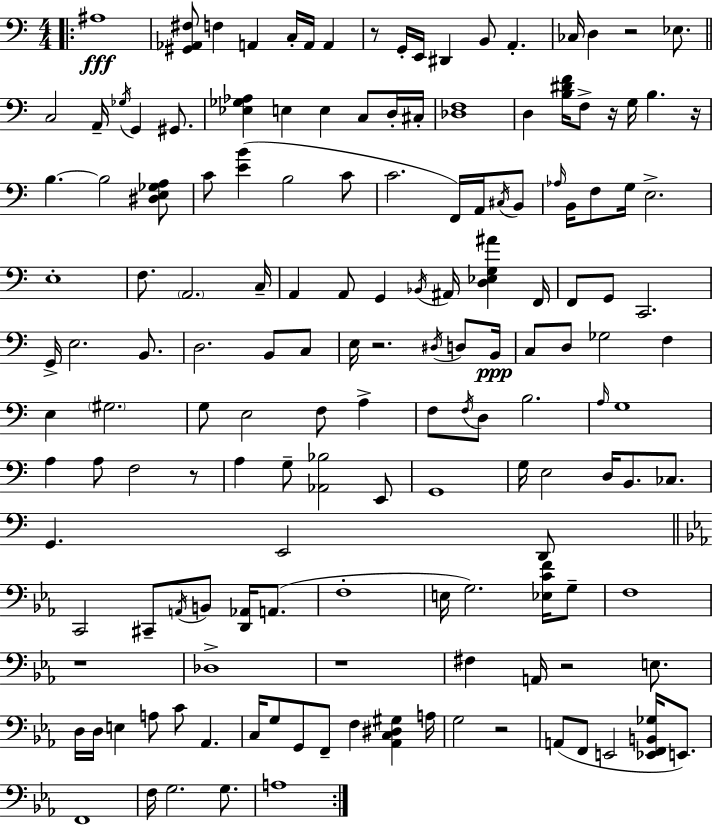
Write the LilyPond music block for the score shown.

{
  \clef bass
  \numericTimeSignature
  \time 4/4
  \key a \minor
  \repeat volta 2 { \bar ".|:" ais1\fff | <gis, aes, fis>8 f4 a,4 c16-. a,16 a,4 | r8 g,16-. e,16 dis,4 b,8 a,4.-. | ces16 d4 r2 ees8. | \break \bar "||" \break \key c \major c2 a,16-- \acciaccatura { ges16 } g,4 gis,8. | <ees ges aes>4 e4 e4 c8 d16-. cis16-. | <des f>1 | d4 <b dis' f'>16 f8-> r16 g16 b4. r16 | \break b4.~ b2 <dis e ges a>8 | c'8 <e' b'>4( b2 c'8 | c'2. f,16) a,16 \acciaccatura { cis16 } b,8 | \grace { aes16 } b,16 f8 g16 e2.-> | \break e1-. | f8. \parenthesize a,2. c16-- | a,4 a,8 g,4 \acciaccatura { bes,16 } ais,16 <d ees g ais'>4 f,16 | f,8 g,8 c,2. | \break g,16-> e2. b,8. | d2. b,8 c8 | e16 r2. \acciaccatura { dis16 } d8 b,16\ppp | c8 d8 ges2 f4 | \break e4 \parenthesize gis2. | g8 e2 f8 a4-> | f8 \acciaccatura { f16 } d8 b2. | \grace { a16 } g1 | \break a4 a8 f2 r8 | a4 g8-- <aes, bes>2 e,8 | g,1 | g16 e2 d16 b,8. ces8. | \break g,4. e,2 d,8 | \bar "||" \break \key ees \major c,2 cis,8-- \acciaccatura { a,16 } b,8 <d, aes,>16 a,8.( | f1-. | e16 g2.) <ees c' f'>16 g8-- | f1 | \break r1 | des1-> | r1 | fis4 a,16 r2 e8. | \break d16 d16 e4 a8 c'8 aes,4. | c16 g8 g,8 f,8-- f4 <aes, c dis gis>4 a16 | g2 r2 | a,8( f,8 e,2 <ees, f, b, ges>16 e,8.) | \break f,1 | f16 g2. g8. | a1 | }
}